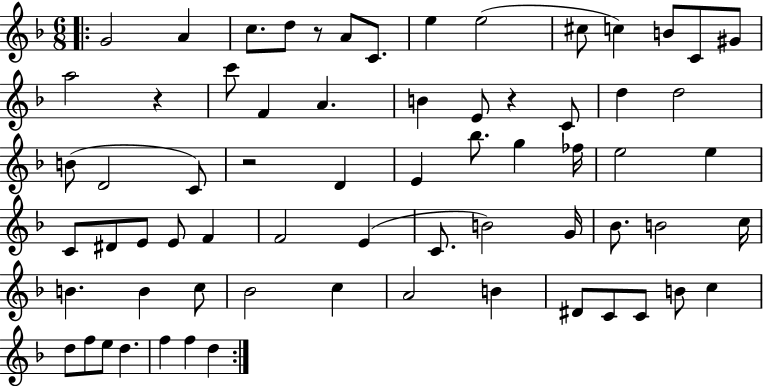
G4/h A4/q C5/e. D5/e R/e A4/e C4/e. E5/q E5/h C#5/e C5/q B4/e C4/e G#4/e A5/h R/q C6/e F4/q A4/q. B4/q E4/e R/q C4/e D5/q D5/h B4/e D4/h C4/e R/h D4/q E4/q Bb5/e. G5/q Fb5/s E5/h E5/q C4/e D#4/e E4/e E4/e F4/q F4/h E4/q C4/e. B4/h G4/s Bb4/e. B4/h C5/s B4/q. B4/q C5/e Bb4/h C5/q A4/h B4/q D#4/e C4/e C4/e B4/e C5/q D5/e F5/e E5/e D5/q. F5/q F5/q D5/q